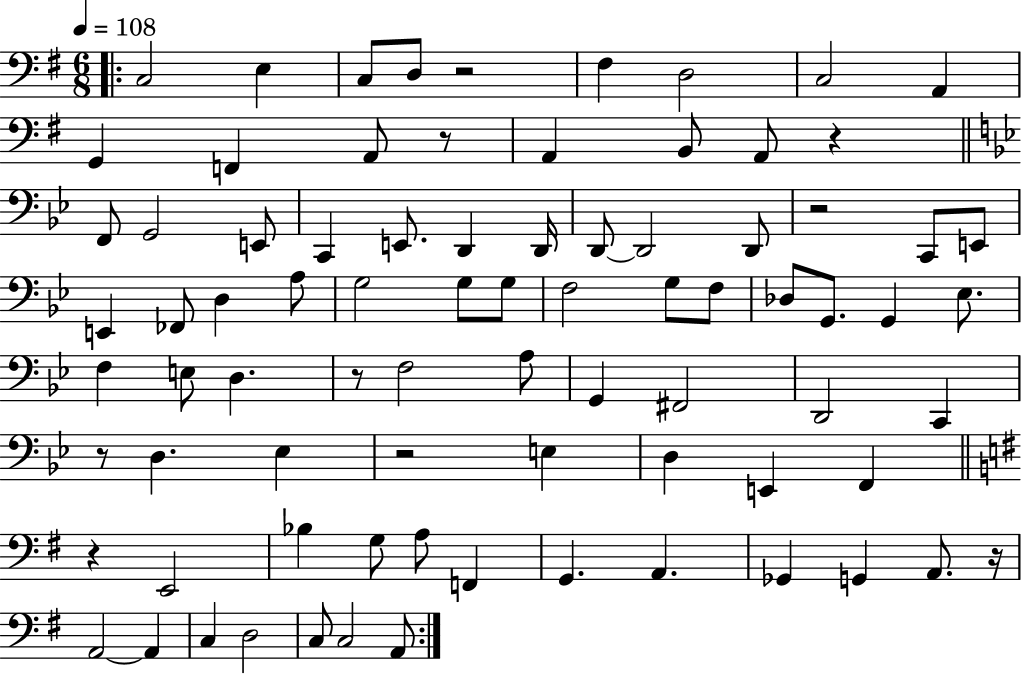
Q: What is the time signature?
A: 6/8